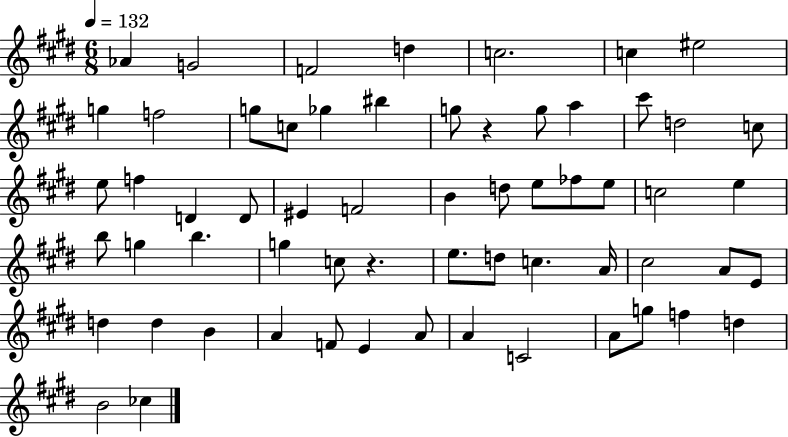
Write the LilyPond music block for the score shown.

{
  \clef treble
  \numericTimeSignature
  \time 6/8
  \key e \major
  \tempo 4 = 132
  aes'4 g'2 | f'2 d''4 | c''2. | c''4 eis''2 | \break g''4 f''2 | g''8 c''8 ges''4 bis''4 | g''8 r4 g''8 a''4 | cis'''8 d''2 c''8 | \break e''8 f''4 d'4 d'8 | eis'4 f'2 | b'4 d''8 e''8 fes''8 e''8 | c''2 e''4 | \break b''8 g''4 b''4. | g''4 c''8 r4. | e''8. d''8 c''4. a'16 | cis''2 a'8 e'8 | \break d''4 d''4 b'4 | a'4 f'8 e'4 a'8 | a'4 c'2 | a'8 g''8 f''4 d''4 | \break b'2 ces''4 | \bar "|."
}